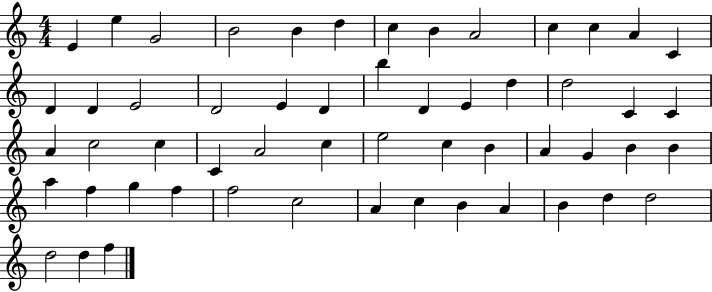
{
  \clef treble
  \numericTimeSignature
  \time 4/4
  \key c \major
  e'4 e''4 g'2 | b'2 b'4 d''4 | c''4 b'4 a'2 | c''4 c''4 a'4 c'4 | \break d'4 d'4 e'2 | d'2 e'4 d'4 | b''4 d'4 e'4 d''4 | d''2 c'4 c'4 | \break a'4 c''2 c''4 | c'4 a'2 c''4 | e''2 c''4 b'4 | a'4 g'4 b'4 b'4 | \break a''4 f''4 g''4 f''4 | f''2 c''2 | a'4 c''4 b'4 a'4 | b'4 d''4 d''2 | \break d''2 d''4 f''4 | \bar "|."
}